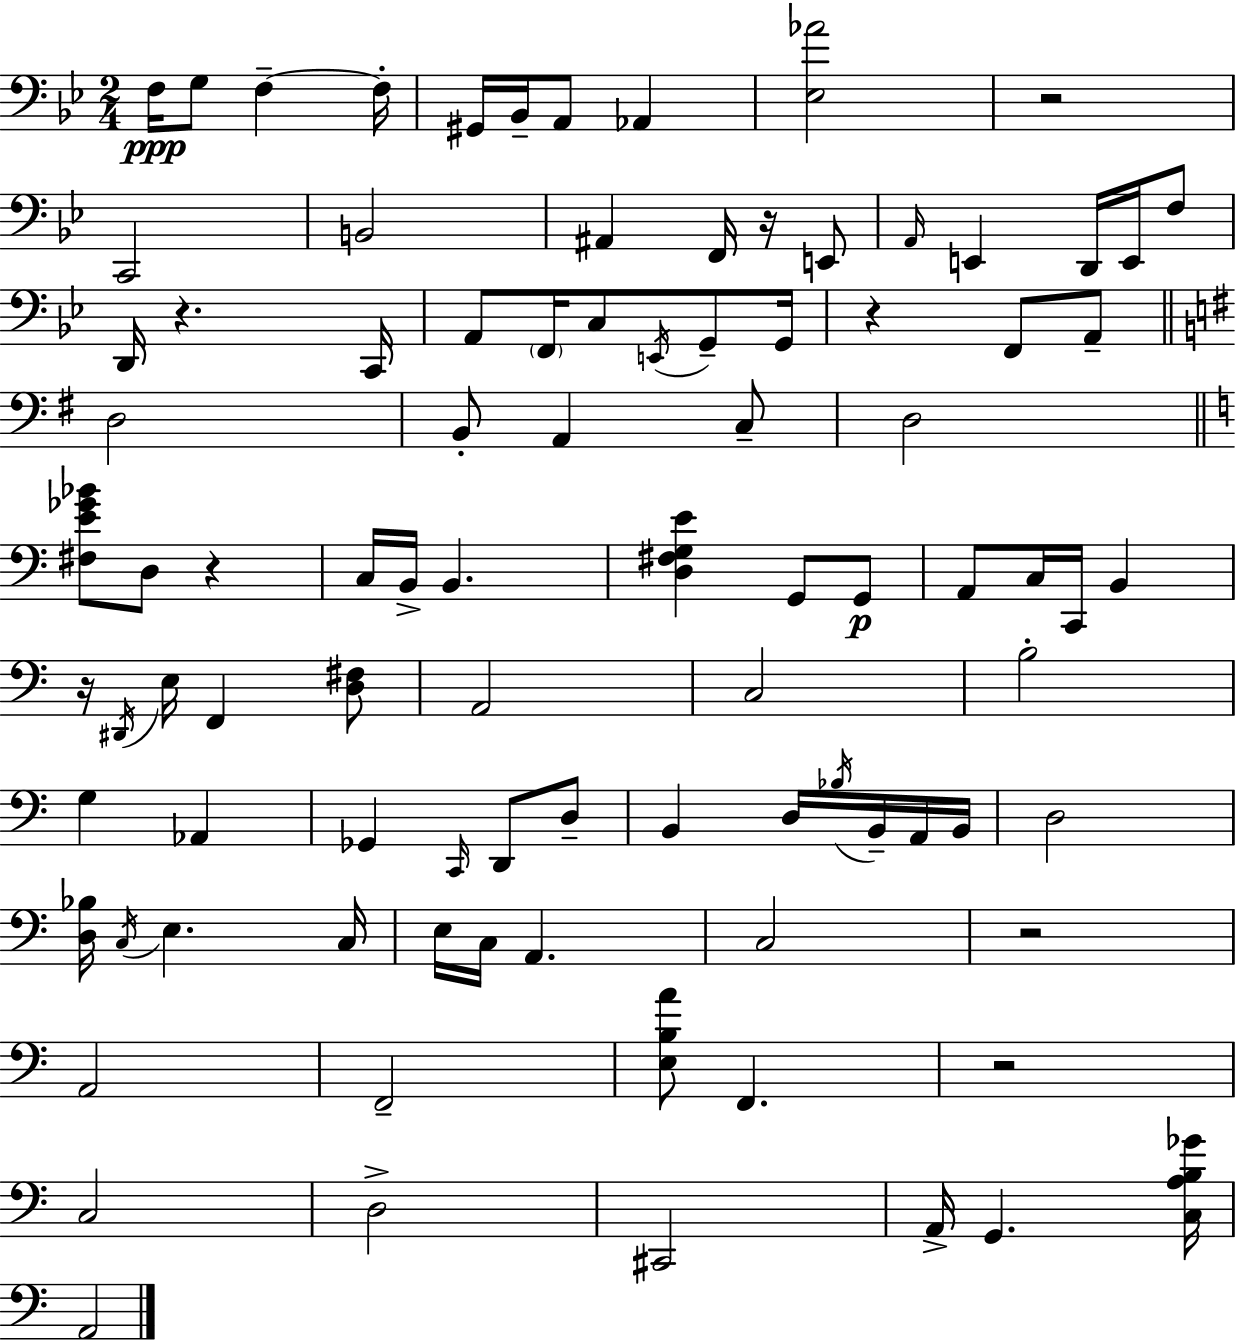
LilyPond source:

{
  \clef bass
  \numericTimeSignature
  \time 2/4
  \key g \minor
  f16\ppp g8 f4--~ f16-. | gis,16 bes,16-- a,8 aes,4 | <ees aes'>2 | r2 | \break c,2 | b,2 | ais,4 f,16 r16 e,8 | \grace { a,16 } e,4 d,16 e,16 f8 | \break d,16 r4. c,16 | a,8 \parenthesize f,16 c8 \acciaccatura { e,16 } g,8-- g,16 | r4 f,8 a,8-- | \bar "||" \break \key g \major d2 | b,8-. a,4 c8-- | d2 | \bar "||" \break \key a \minor <fis e' ges' bes'>8 d8 r4 | c16 b,16-> b,4. | <d fis g e'>4 g,8 g,8\p | a,8 c16 c,16 b,4 | \break r16 \acciaccatura { dis,16 } e16 f,4 <d fis>8 | a,2 | c2 | b2-. | \break g4 aes,4 | ges,4 \grace { c,16 } d,8 d8-- | b,4 d16 \acciaccatura { bes16 } b,16-- a,16 b,16 | d2 | \break <d bes>16 \acciaccatura { c16 } e4. c16 | e16 c16 a,4. | c2 | r2 | \break a,2 | f,2-- | <e b a'>8 f,4. | r2 | \break c2 | d2-> | cis,2 | a,16-> g,4. <c a b ges'>16 | \break a,2 | \bar "|."
}